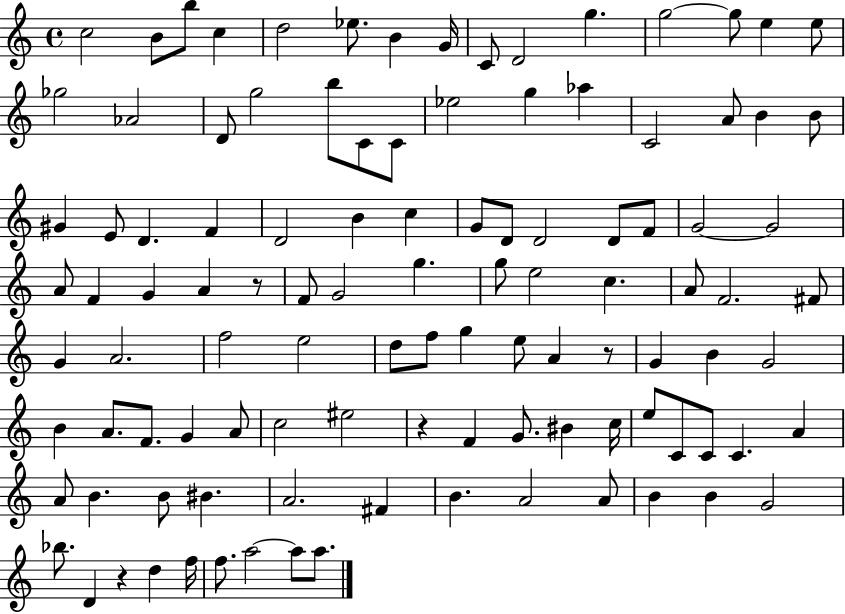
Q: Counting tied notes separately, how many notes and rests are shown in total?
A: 108